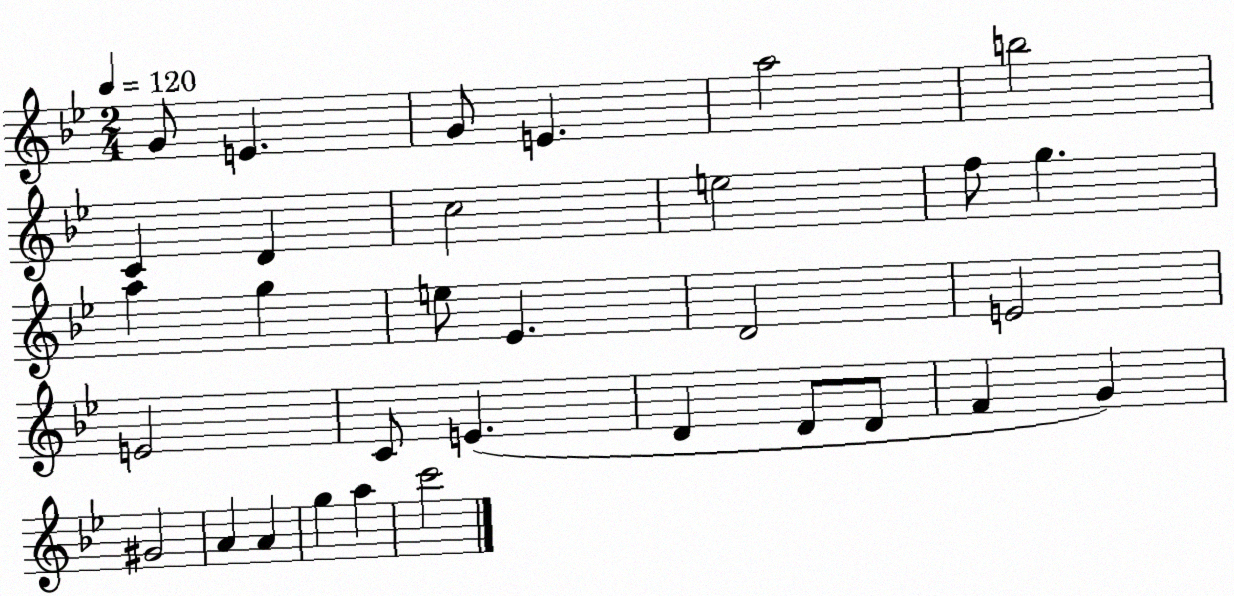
X:1
T:
M:2/4
L:1/8
Q:1/4=120
K:Bb
G =E3 | G =E3 | a4 | =b4 |
C2 D2 | c4 | =e4 | f g3 |
a2 g2 | =e _E3 | D4 | =E4 |
=E4 | C (=E3 | D2 D D | F2 G2) |
^G4 | A2 A2 | g2 a2 | c'4 |]